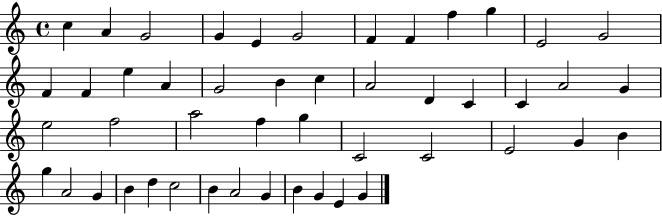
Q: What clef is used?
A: treble